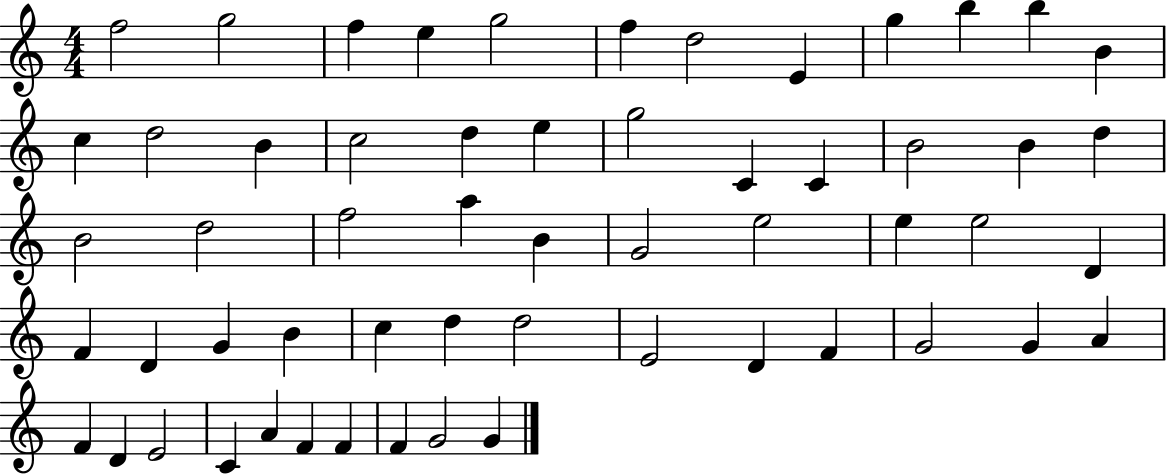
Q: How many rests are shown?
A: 0